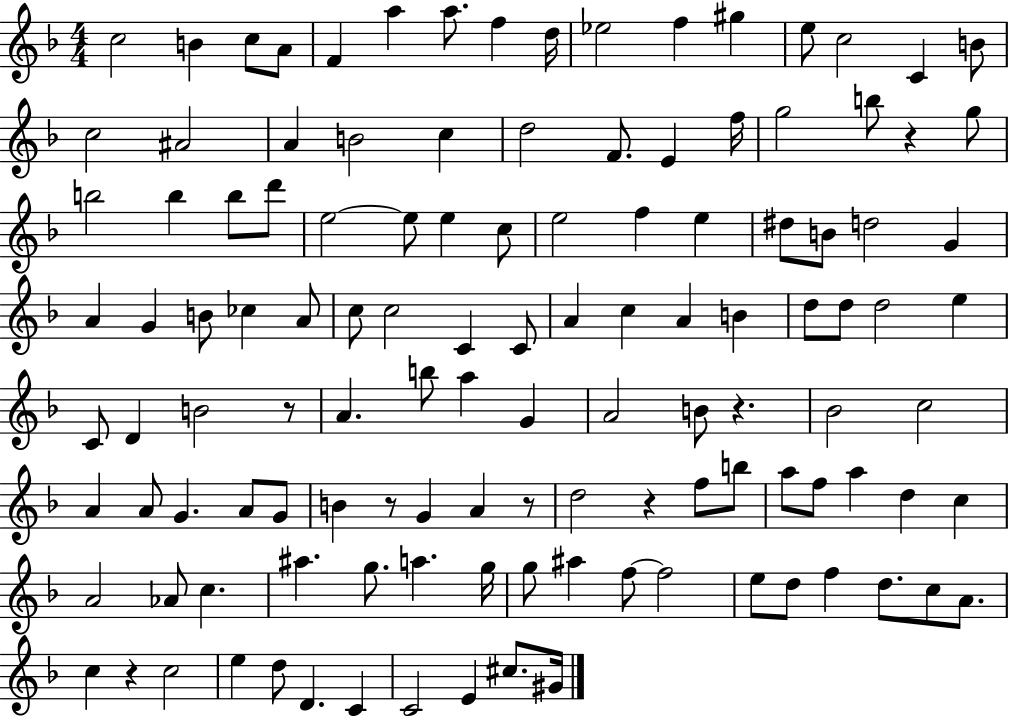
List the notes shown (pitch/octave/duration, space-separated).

C5/h B4/q C5/e A4/e F4/q A5/q A5/e. F5/q D5/s Eb5/h F5/q G#5/q E5/e C5/h C4/q B4/e C5/h A#4/h A4/q B4/h C5/q D5/h F4/e. E4/q F5/s G5/h B5/e R/q G5/e B5/h B5/q B5/e D6/e E5/h E5/e E5/q C5/e E5/h F5/q E5/q D#5/e B4/e D5/h G4/q A4/q G4/q B4/e Cb5/q A4/e C5/e C5/h C4/q C4/e A4/q C5/q A4/q B4/q D5/e D5/e D5/h E5/q C4/e D4/q B4/h R/e A4/q. B5/e A5/q G4/q A4/h B4/e R/q. Bb4/h C5/h A4/q A4/e G4/q. A4/e G4/e B4/q R/e G4/q A4/q R/e D5/h R/q F5/e B5/e A5/e F5/e A5/q D5/q C5/q A4/h Ab4/e C5/q. A#5/q. G5/e. A5/q. G5/s G5/e A#5/q F5/e F5/h E5/e D5/e F5/q D5/e. C5/e A4/e. C5/q R/q C5/h E5/q D5/e D4/q. C4/q C4/h E4/q C#5/e. G#4/s